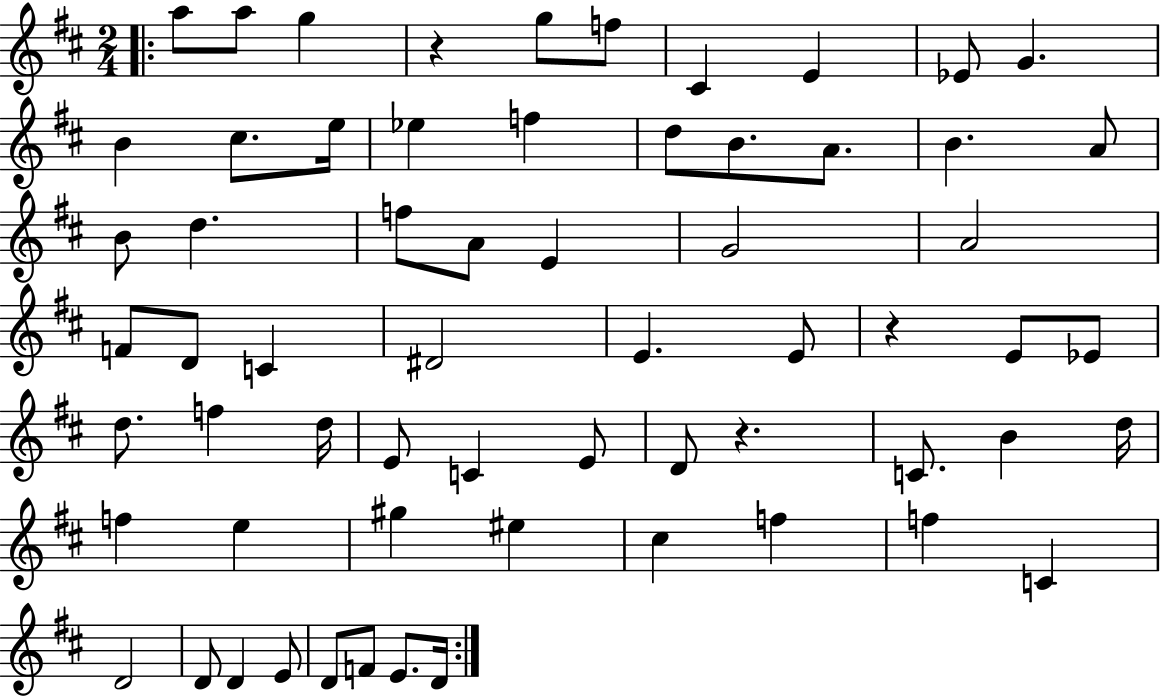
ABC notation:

X:1
T:
M:2/4
L:1/8
K:D
|: a a g2 | z2 g =f | C2 E2 | _E G3 |
B2 c3/2 e/2 | _e2 =f2 | d B3/2 A3/2 | B3 A |
B d3 | =f A E2 | G4 | A4 |
=F D =C2 | ^D4 | E3 E | z2 E _E |
d3/2 =f2 d/2 | E =C2 E | D z3 | =C3/2 B2 d/2 |
=f2 e2 | ^g2 ^e2 | c2 =f2 | =f2 =C2 |
D4 | D D2 E | D =F E3/2 D/2 :|